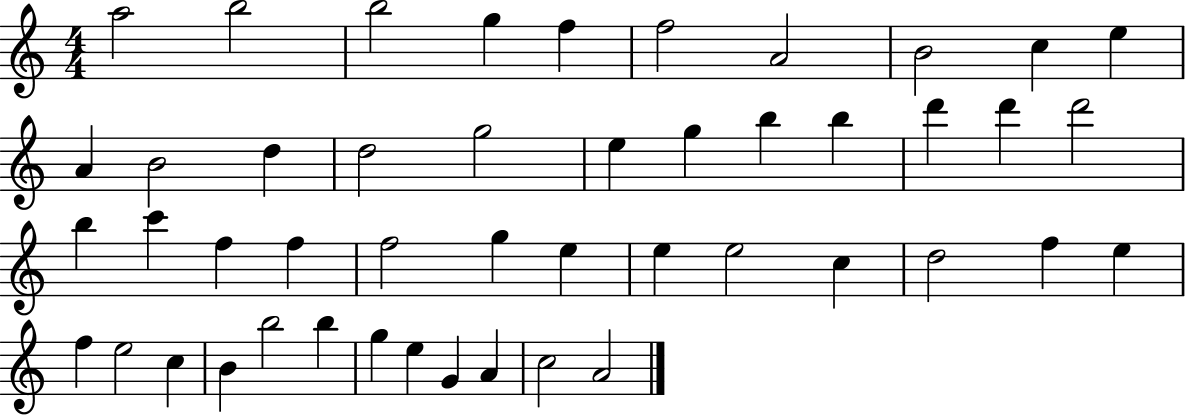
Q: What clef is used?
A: treble